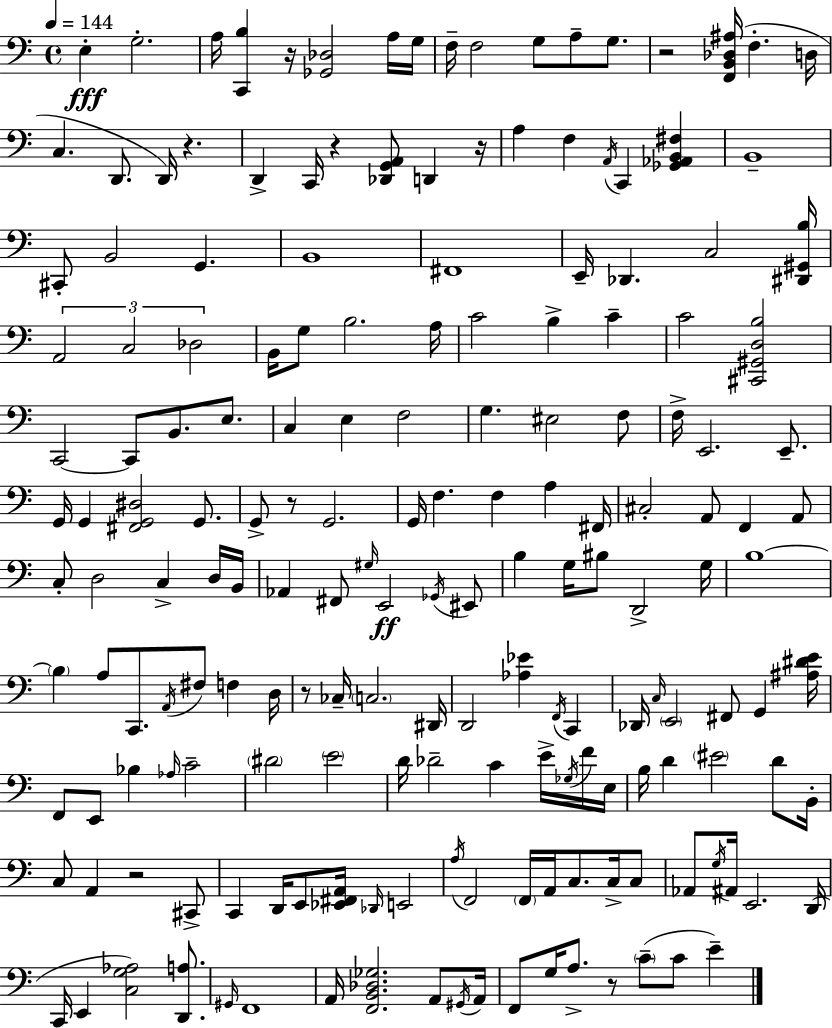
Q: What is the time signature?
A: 4/4